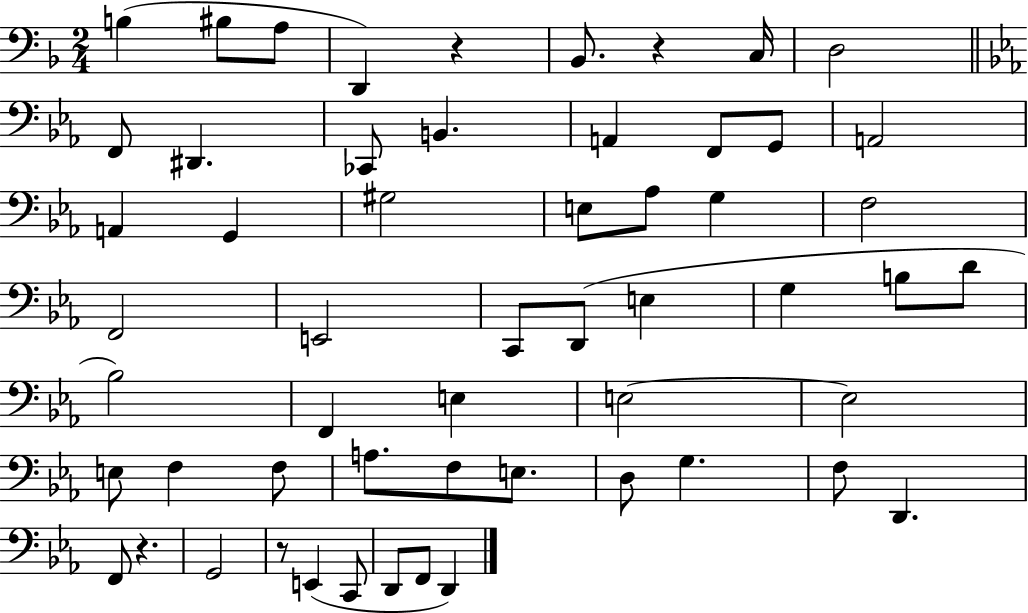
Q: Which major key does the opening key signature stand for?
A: F major